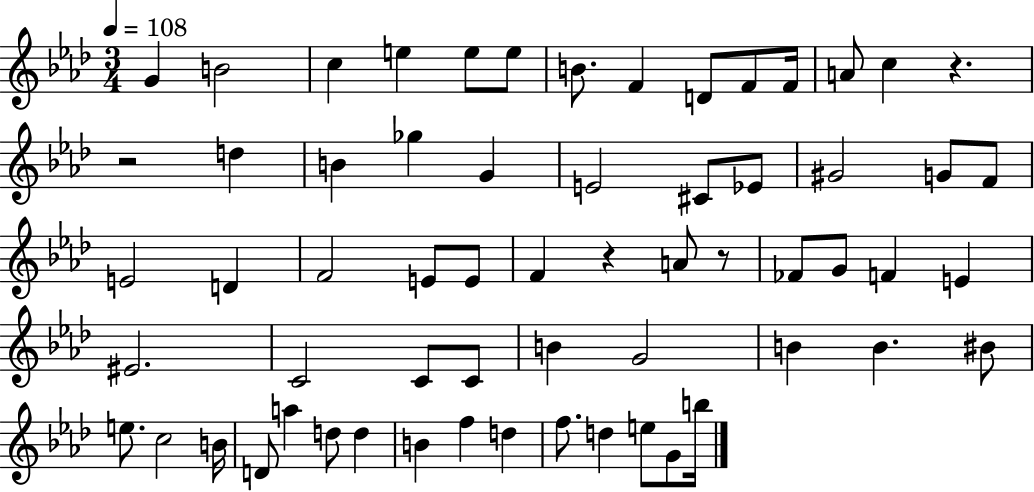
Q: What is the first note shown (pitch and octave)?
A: G4